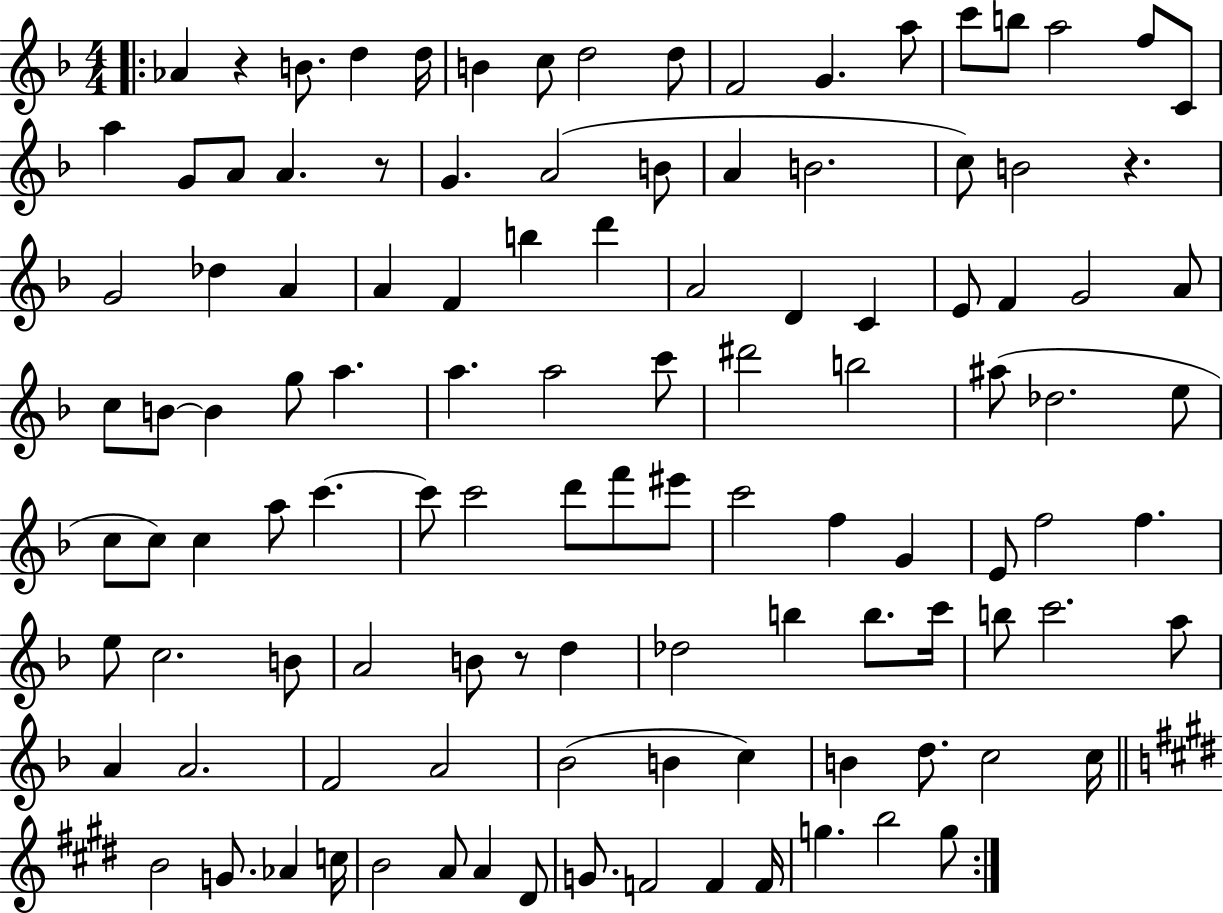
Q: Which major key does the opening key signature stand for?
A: F major